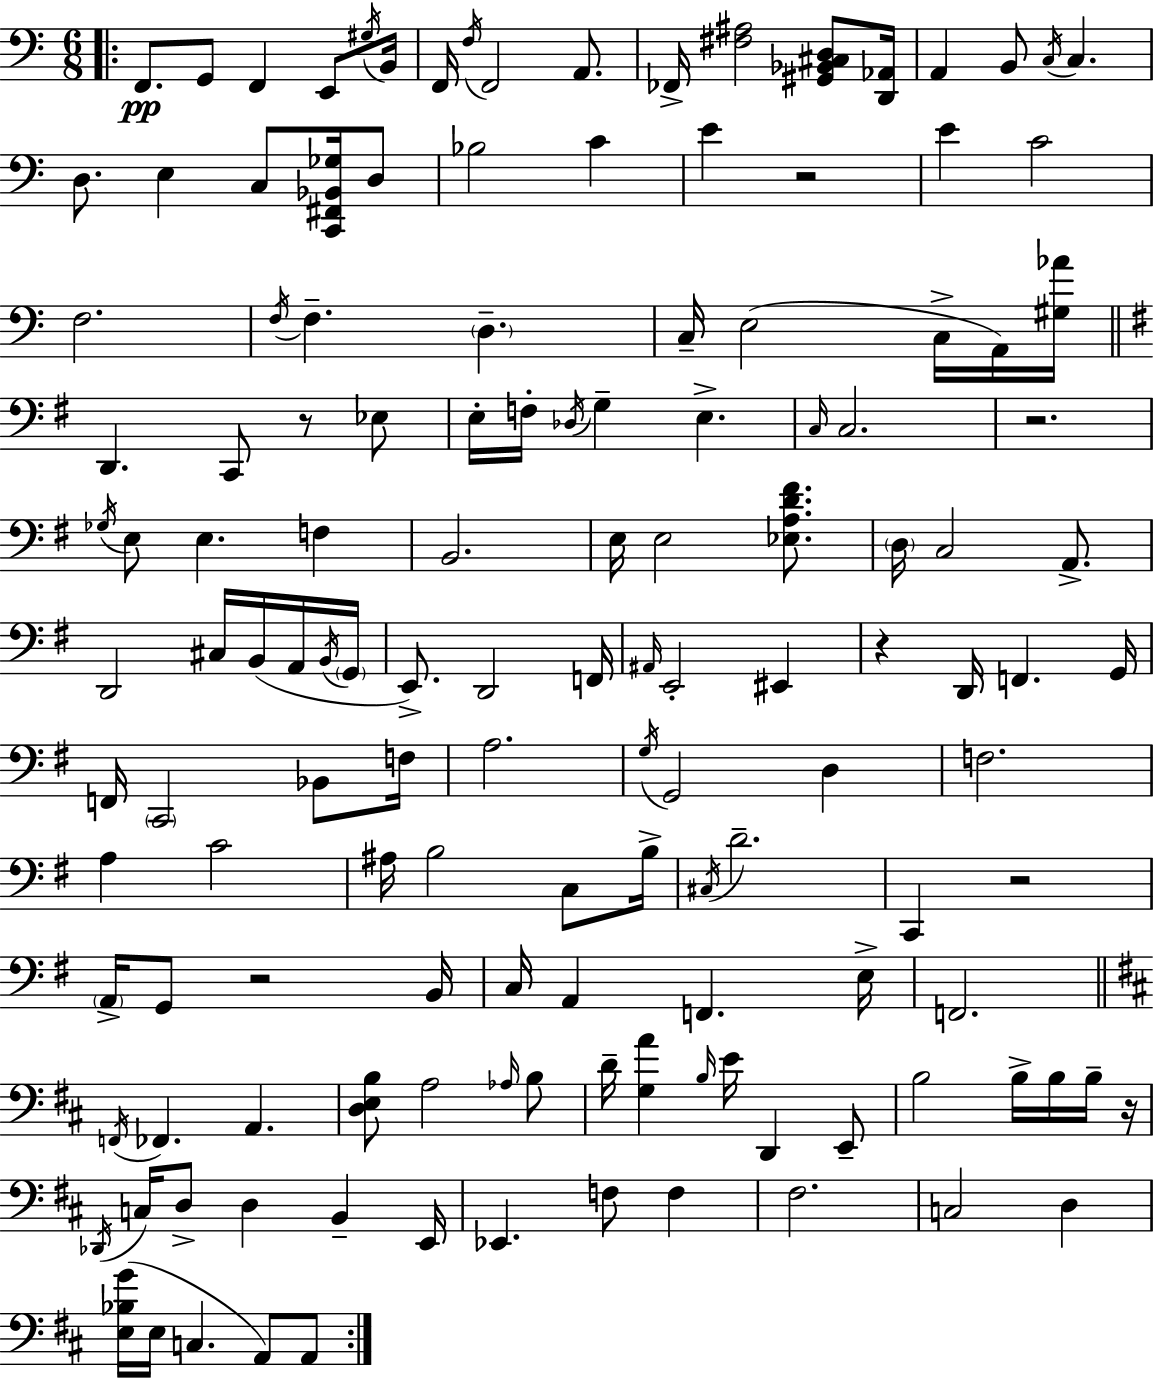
{
  \clef bass
  \numericTimeSignature
  \time 6/8
  \key a \minor
  \repeat volta 2 { \bar ".|:" f,8.\pp g,8 f,4 e,8 \acciaccatura { gis16 } b,16 | f,16 \acciaccatura { f16 } f,2 a,8. | fes,16-> <fis ais>2 <gis, bes, cis d>8 <d, aes,>16 | a,4 b,8 \acciaccatura { c16 } c4. | \break d8. e4 c8 <c, fis, bes, ges>16 d8 | bes2 c'4 | e'4 r2 | e'4 c'2 | \break f2. | \acciaccatura { f16 } f4.-- \parenthesize d4.-- | c16-- e2( c16-> a,16) <gis aes'>16 | \bar "||" \break \key e \minor d,4. c,8 r8 ees8 | e16-. f16-. \acciaccatura { des16 } g4-- e4.-> | \grace { c16 } c2. | r2. | \break \acciaccatura { ges16 } e8 e4. f4 | b,2. | e16 e2 <ees a d' fis'>8. | \parenthesize d16 c2 a,8.-> | \break d,2 cis16 b,16( a,16 \acciaccatura { b,16 } \parenthesize g,16 | e,8.->) d,2 f,16 | \grace { ais,16 } e,2-. eis,4 | r4 d,16 f,4. g,16 | \break f,16 \parenthesize c,2 bes,8 f16 | a2. | \acciaccatura { g16 } g,2 d4 | f2. | \break a4 c'2 | ais16 b2 c8 b16-> | \acciaccatura { cis16 } d'2.-- | c,4 r2 | \break \parenthesize a,16-> g,8 r2 b,16 | c16 a,4 f,4. e16-> | f,2. | \bar "||" \break \key d \major \acciaccatura { f,16 } fes,4. a,4. | <d e b>8 a2 \grace { aes16 } b8 | d'16-- <g a'>4 \grace { b16 } e'16 d,4 e,8-- | b2 b16-> b16 b16-- r16 | \break \acciaccatura { des,16 } c16 d8-> d4 b,4-- e,16 | ees,4. f8 f4 | fis2. | c2 d4 | \break <e bes g'>16( e16 c4. a,8) a,8 | }
}